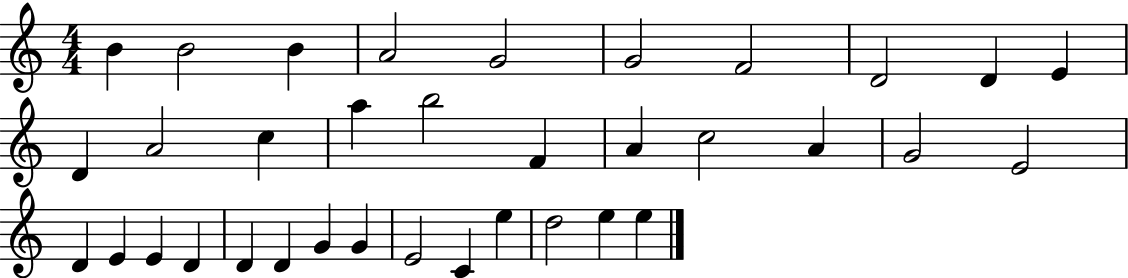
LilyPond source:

{
  \clef treble
  \numericTimeSignature
  \time 4/4
  \key c \major
  b'4 b'2 b'4 | a'2 g'2 | g'2 f'2 | d'2 d'4 e'4 | \break d'4 a'2 c''4 | a''4 b''2 f'4 | a'4 c''2 a'4 | g'2 e'2 | \break d'4 e'4 e'4 d'4 | d'4 d'4 g'4 g'4 | e'2 c'4 e''4 | d''2 e''4 e''4 | \break \bar "|."
}